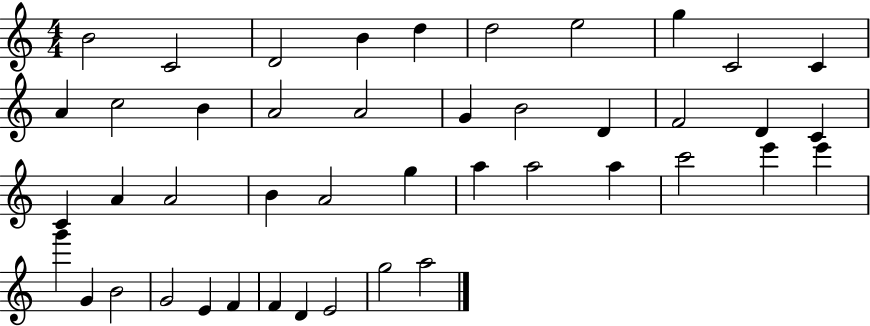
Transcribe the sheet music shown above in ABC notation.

X:1
T:
M:4/4
L:1/8
K:C
B4 C4 | D4 B2 d2 | d4 e4 | g2 C4 C2 |
A2 c4 B2 | A4 A4 | G2 B4 D2 | F4 D2 C2 |
C2 A2 A4 | B2 A4 g2 | a2 a4 a2 | c'4 e'2 e'2 |
g'2 G2 B4 | G4 E2 F2 | F2 D2 E4 | g4 a4 |]